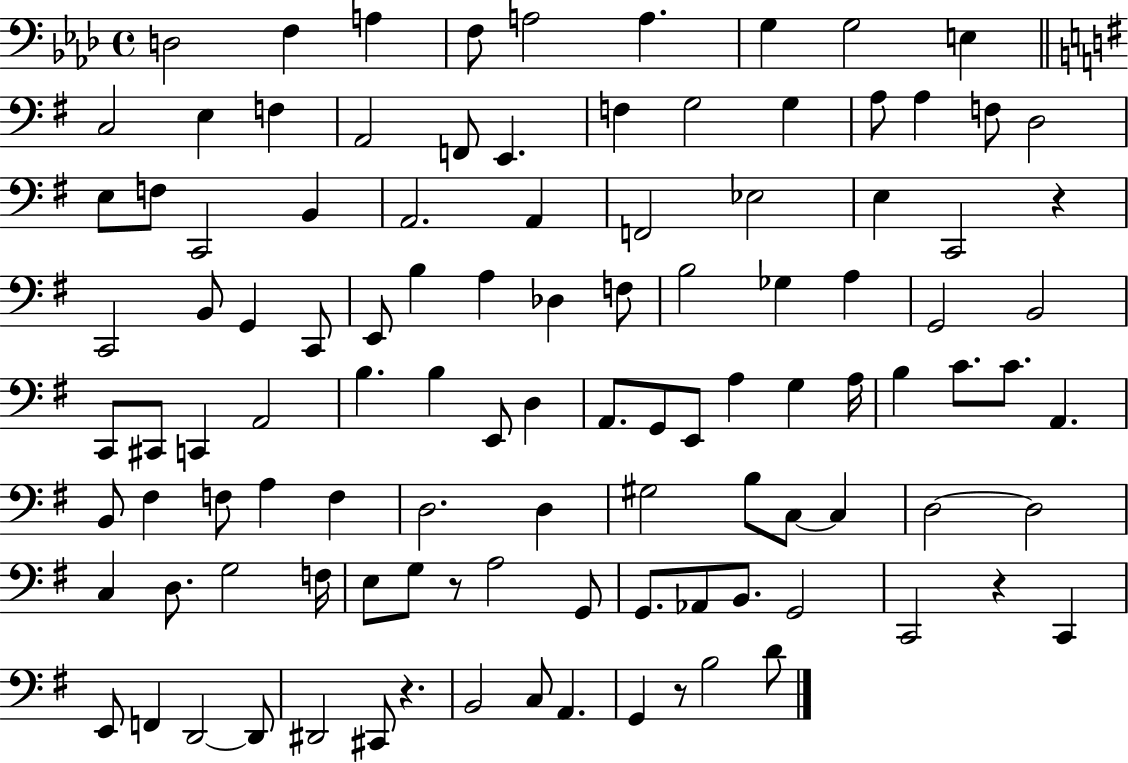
D3/h F3/q A3/q F3/e A3/h A3/q. G3/q G3/h E3/q C3/h E3/q F3/q A2/h F2/e E2/q. F3/q G3/h G3/q A3/e A3/q F3/e D3/h E3/e F3/e C2/h B2/q A2/h. A2/q F2/h Eb3/h E3/q C2/h R/q C2/h B2/e G2/q C2/e E2/e B3/q A3/q Db3/q F3/e B3/h Gb3/q A3/q G2/h B2/h C2/e C#2/e C2/q A2/h B3/q. B3/q E2/e D3/q A2/e. G2/e E2/e A3/q G3/q A3/s B3/q C4/e. C4/e. A2/q. B2/e F#3/q F3/e A3/q F3/q D3/h. D3/q G#3/h B3/e C3/e C3/q D3/h D3/h C3/q D3/e. G3/h F3/s E3/e G3/e R/e A3/h G2/e G2/e. Ab2/e B2/e. G2/h C2/h R/q C2/q E2/e F2/q D2/h D2/e D#2/h C#2/e R/q. B2/h C3/e A2/q. G2/q R/e B3/h D4/e